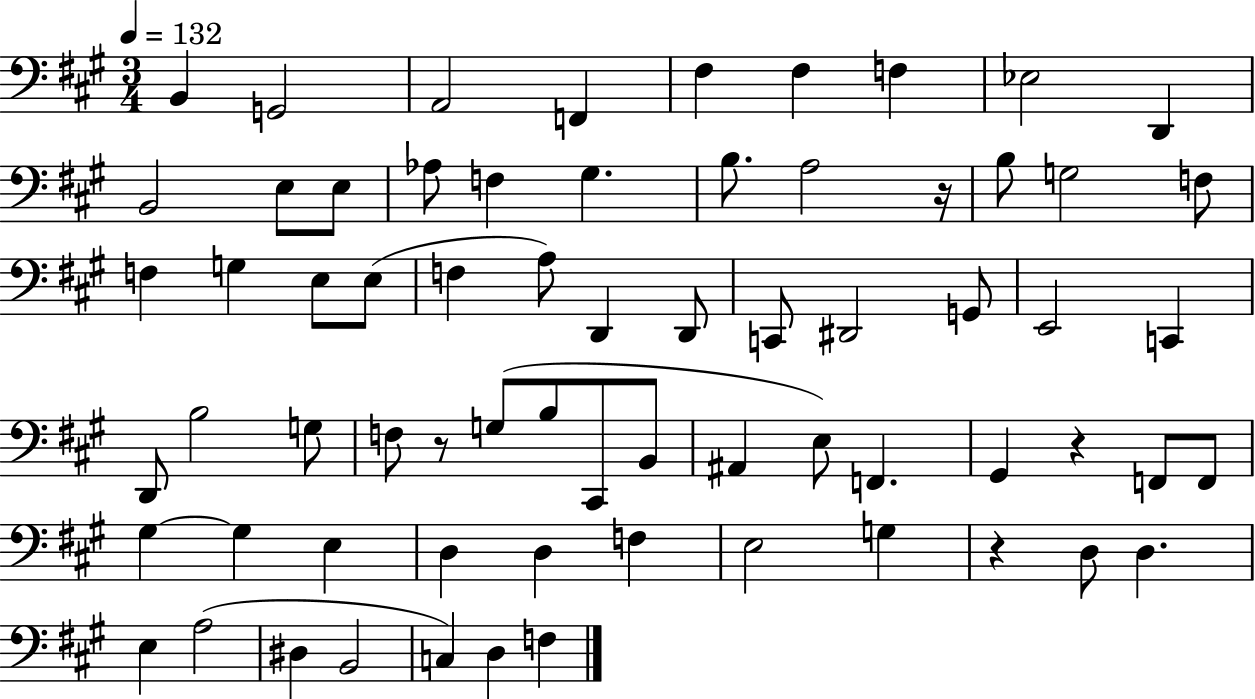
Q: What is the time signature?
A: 3/4